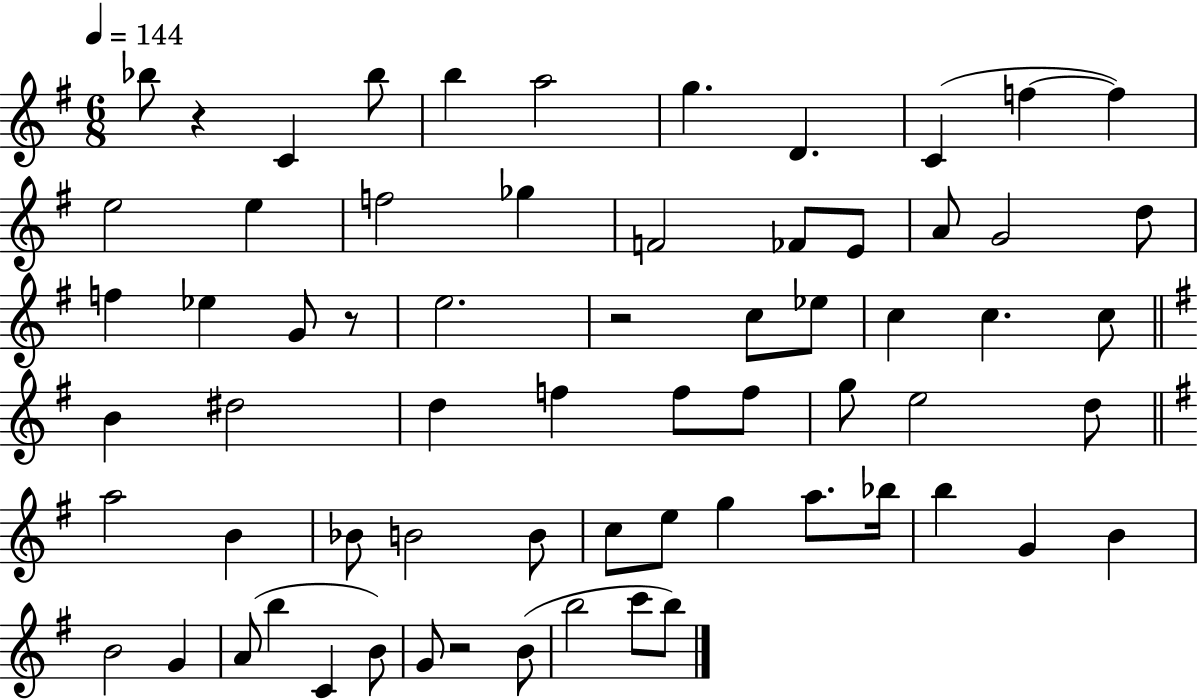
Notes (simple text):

Bb5/e R/q C4/q Bb5/e B5/q A5/h G5/q. D4/q. C4/q F5/q F5/q E5/h E5/q F5/h Gb5/q F4/h Fb4/e E4/e A4/e G4/h D5/e F5/q Eb5/q G4/e R/e E5/h. R/h C5/e Eb5/e C5/q C5/q. C5/e B4/q D#5/h D5/q F5/q F5/e F5/e G5/e E5/h D5/e A5/h B4/q Bb4/e B4/h B4/e C5/e E5/e G5/q A5/e. Bb5/s B5/q G4/q B4/q B4/h G4/q A4/e B5/q C4/q B4/e G4/e R/h B4/e B5/h C6/e B5/e